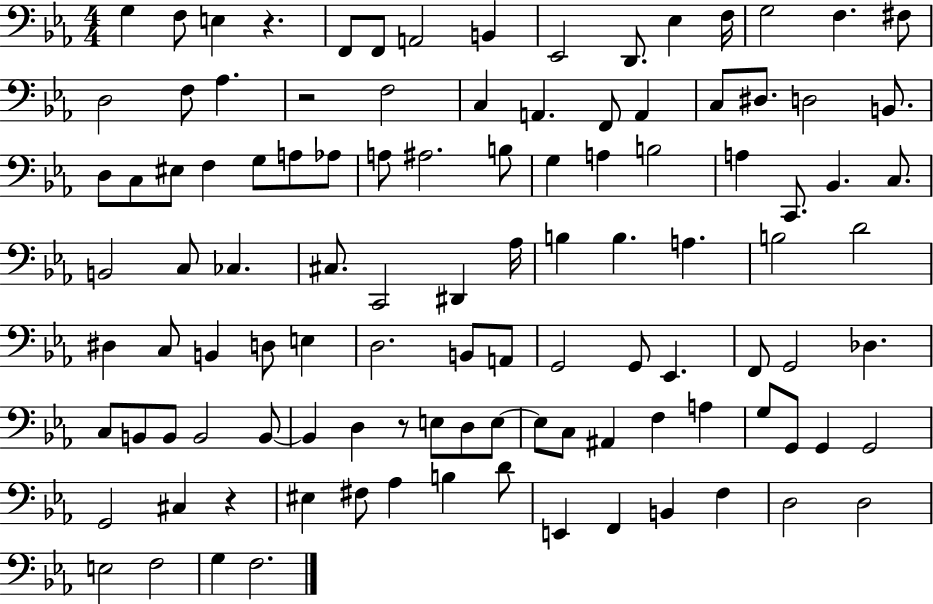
G3/q F3/e E3/q R/q. F2/e F2/e A2/h B2/q Eb2/h D2/e. Eb3/q F3/s G3/h F3/q. F#3/e D3/h F3/e Ab3/q. R/h F3/h C3/q A2/q. F2/e A2/q C3/e D#3/e. D3/h B2/e. D3/e C3/e E#3/e F3/q G3/e A3/e Ab3/e A3/e A#3/h. B3/e G3/q A3/q B3/h A3/q C2/e. Bb2/q. C3/e. B2/h C3/e Cb3/q. C#3/e. C2/h D#2/q Ab3/s B3/q B3/q. A3/q. B3/h D4/h D#3/q C3/e B2/q D3/e E3/q D3/h. B2/e A2/e G2/h G2/e Eb2/q. F2/e G2/h Db3/q. C3/e B2/e B2/e B2/h B2/e B2/q D3/q R/e E3/e D3/e E3/e E3/e C3/e A#2/q F3/q A3/q G3/e G2/e G2/q G2/h G2/h C#3/q R/q E#3/q F#3/e Ab3/q B3/q D4/e E2/q F2/q B2/q F3/q D3/h D3/h E3/h F3/h G3/q F3/h.